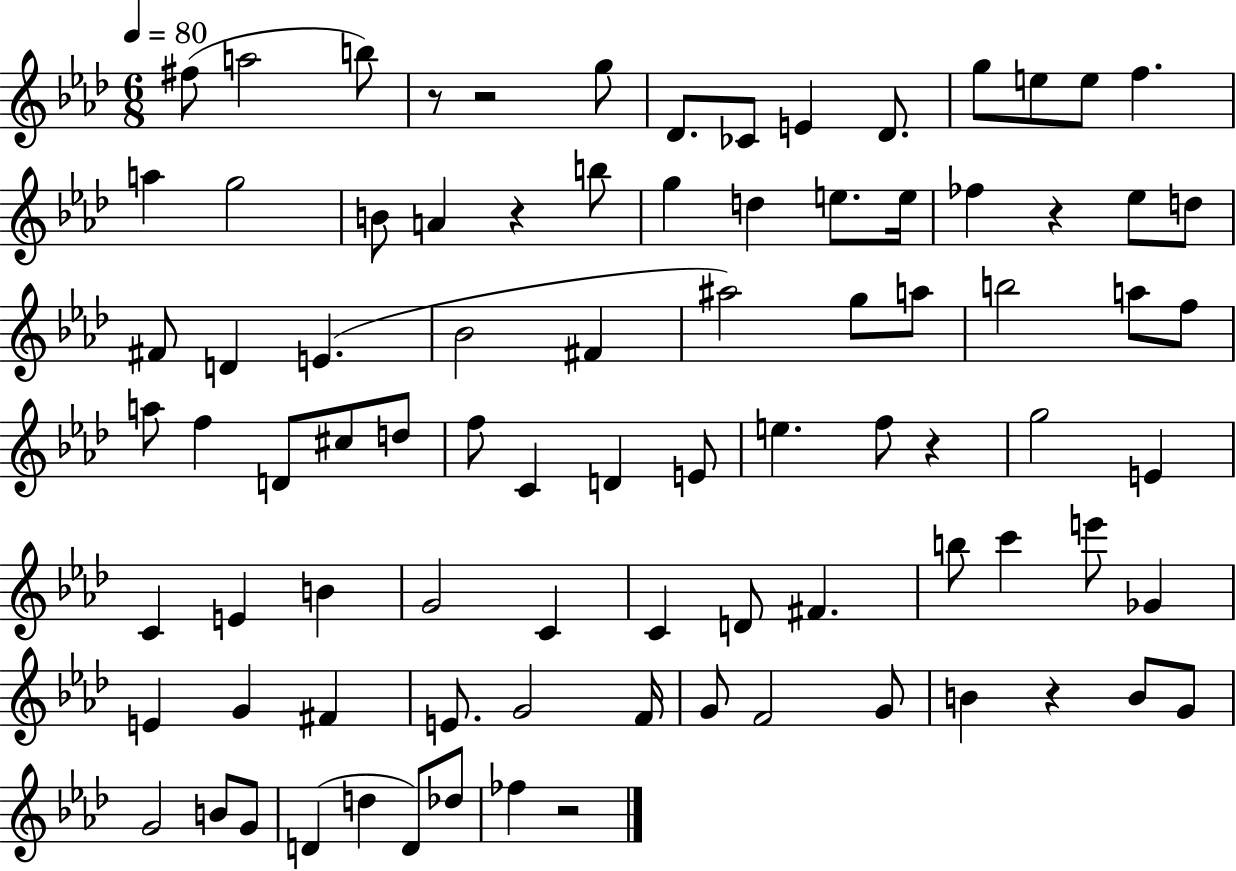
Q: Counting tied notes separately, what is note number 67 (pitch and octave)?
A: G4